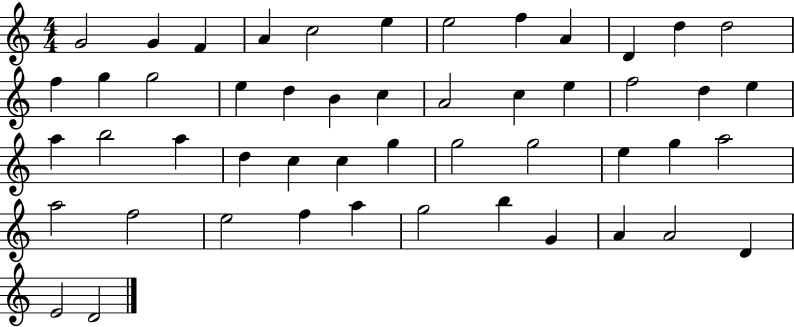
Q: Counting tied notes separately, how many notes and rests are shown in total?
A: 50